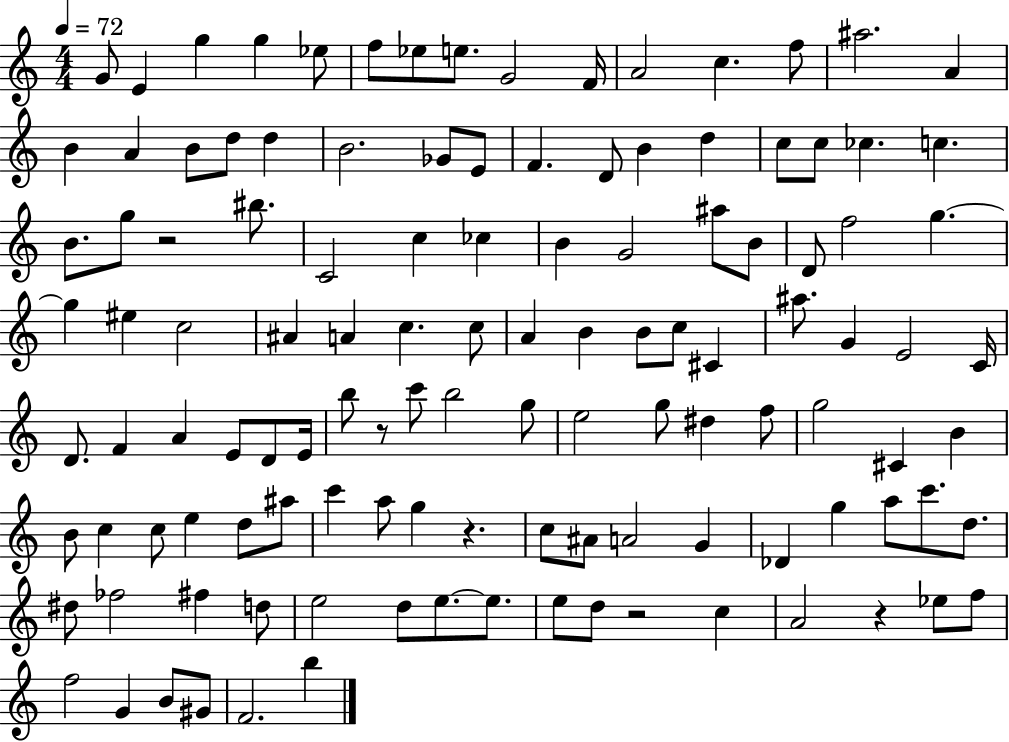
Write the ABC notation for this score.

X:1
T:
M:4/4
L:1/8
Q:1/4=72
K:C
G E2 g2 g2 _e | f _e =e3/2 G4 F/2 | A4 c3 f | ^a6 =A2 |
B2 A2 B d d2 | B6 _G E | F3 D B2 d2 | c c _c3 =c3 |
B3/2 g z4 ^b3/2 | C4 c2 _c2 | B2 G4 ^a B | D f4 g3- |
g2 ^e2 c4 | ^A2 =A2 c3 c | A2 B2 B c ^C2 | ^a3/2 G2 E4 C/2 |
D3/2 F2 A2 E D E/2 | b z c' b4 g | e4 g ^d2 f | g4 ^C2 B2 |
B c2 c e2 d ^a | c'2 a g2 z3 | c ^A =A4 G2 | _D2 g2 a c'3/2 =d3/2 |
^d _f4 ^f2 =d | e4 d e3/2- e3/2 | e d z4 c2 | A4 z2 _e f |
f4 G2 B ^G | F6 b2 |]